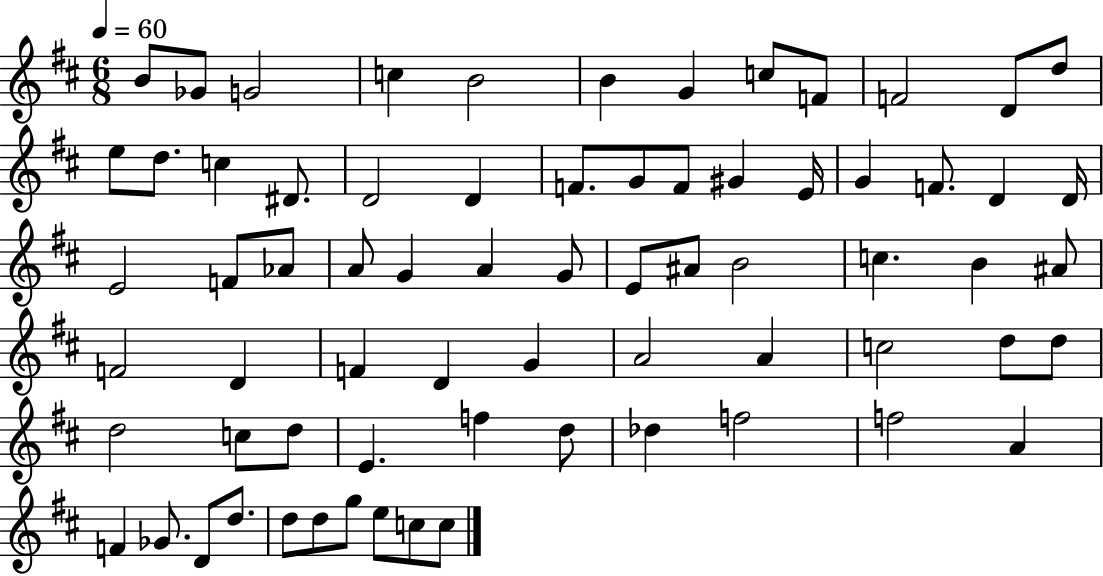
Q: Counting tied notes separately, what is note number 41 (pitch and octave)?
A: F4